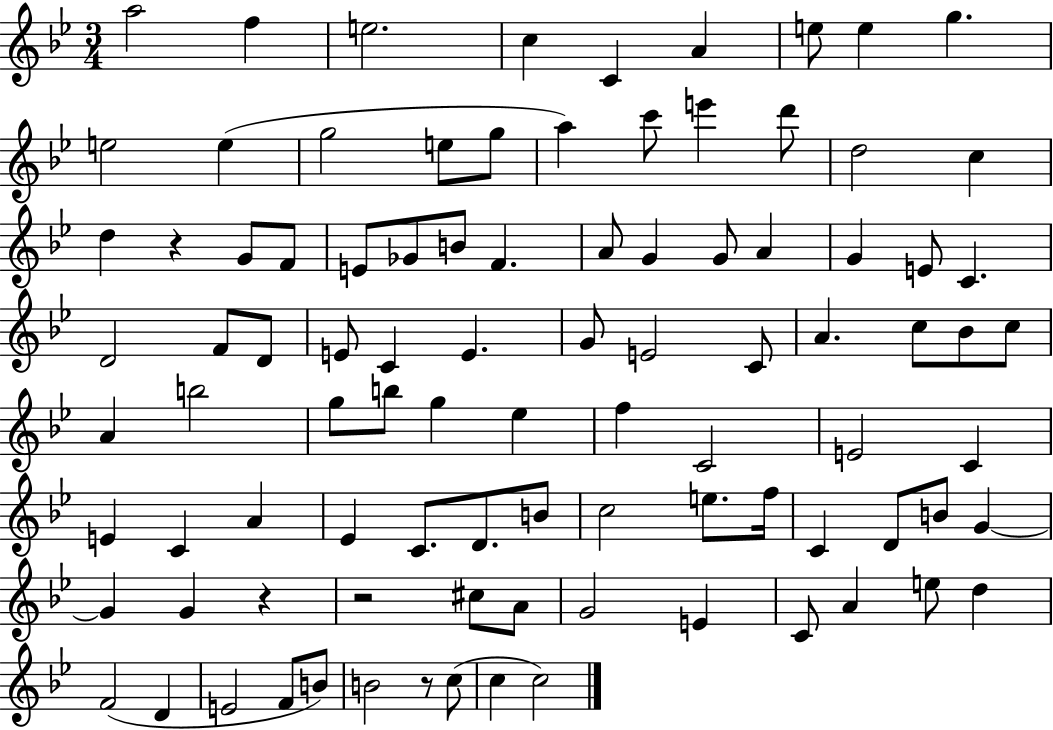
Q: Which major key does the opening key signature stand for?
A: Bb major